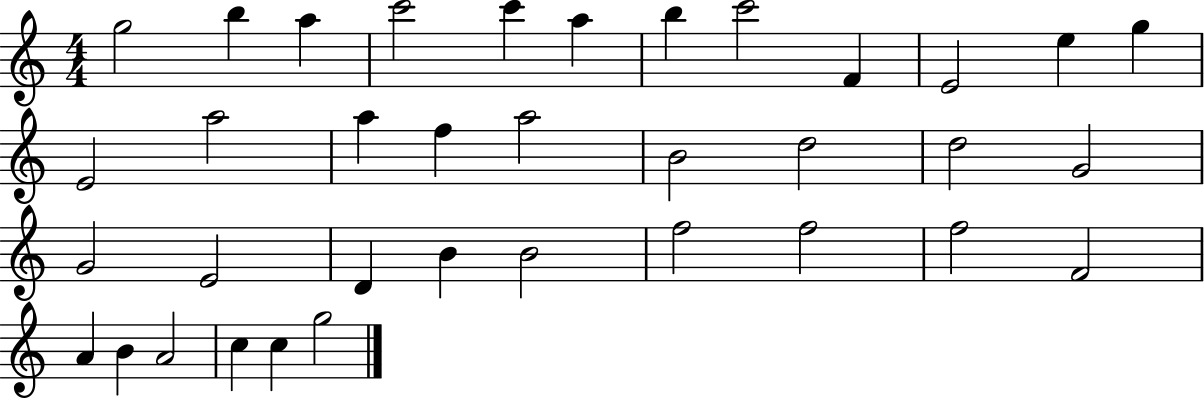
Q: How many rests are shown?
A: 0